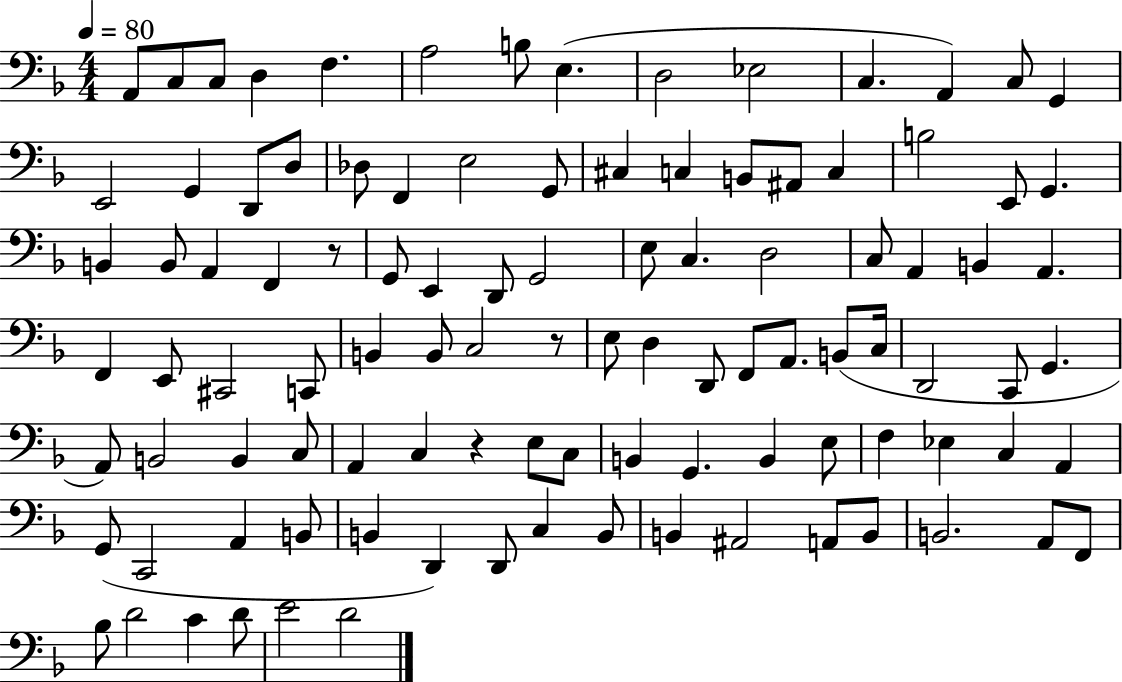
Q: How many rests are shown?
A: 3